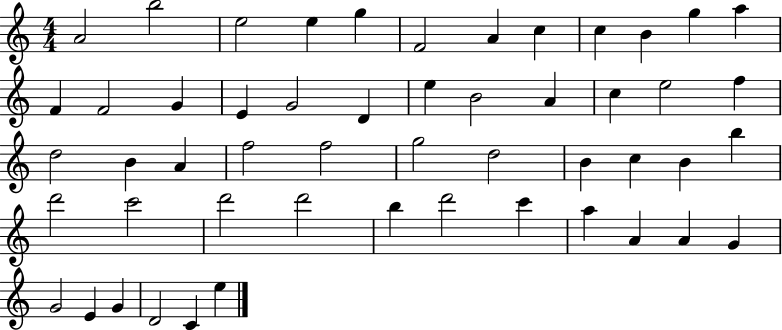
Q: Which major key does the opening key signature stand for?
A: C major